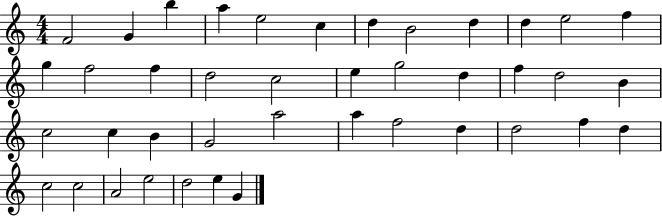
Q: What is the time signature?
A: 4/4